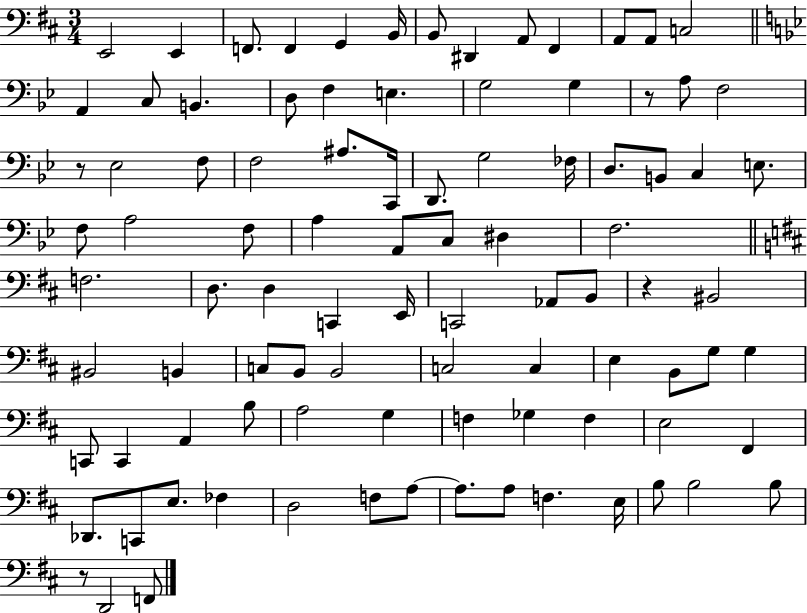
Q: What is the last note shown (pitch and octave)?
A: F2